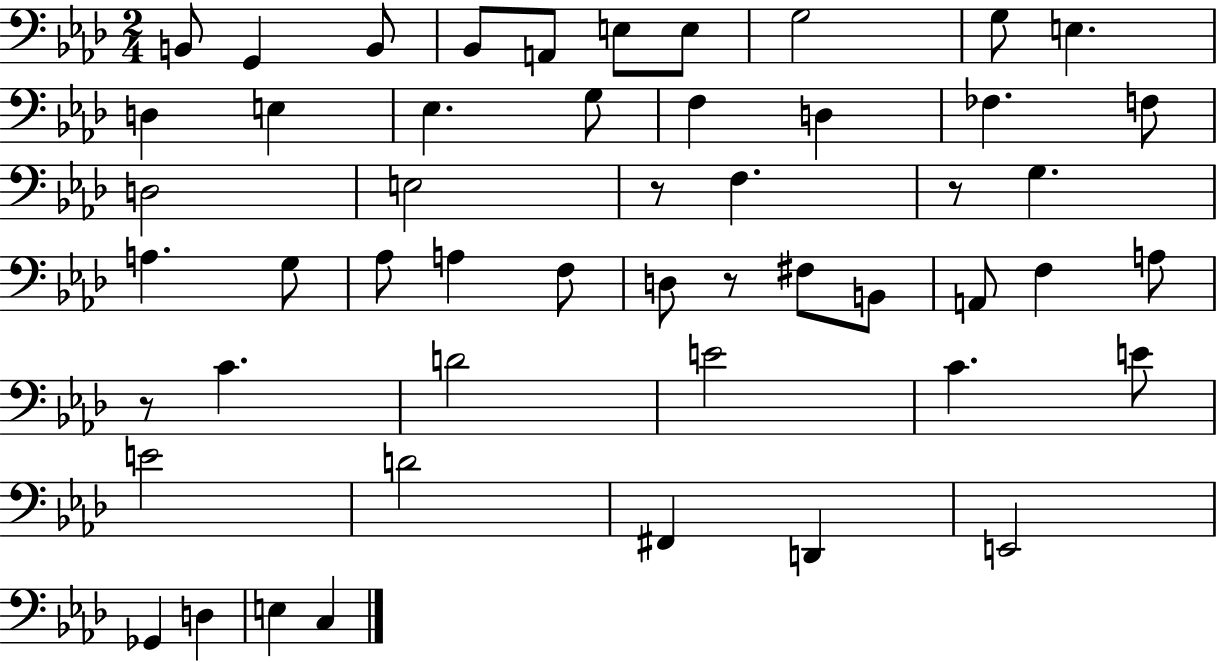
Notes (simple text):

B2/e G2/q B2/e Bb2/e A2/e E3/e E3/e G3/h G3/e E3/q. D3/q E3/q Eb3/q. G3/e F3/q D3/q Fb3/q. F3/e D3/h E3/h R/e F3/q. R/e G3/q. A3/q. G3/e Ab3/e A3/q F3/e D3/e R/e F#3/e B2/e A2/e F3/q A3/e R/e C4/q. D4/h E4/h C4/q. E4/e E4/h D4/h F#2/q D2/q E2/h Gb2/q D3/q E3/q C3/q